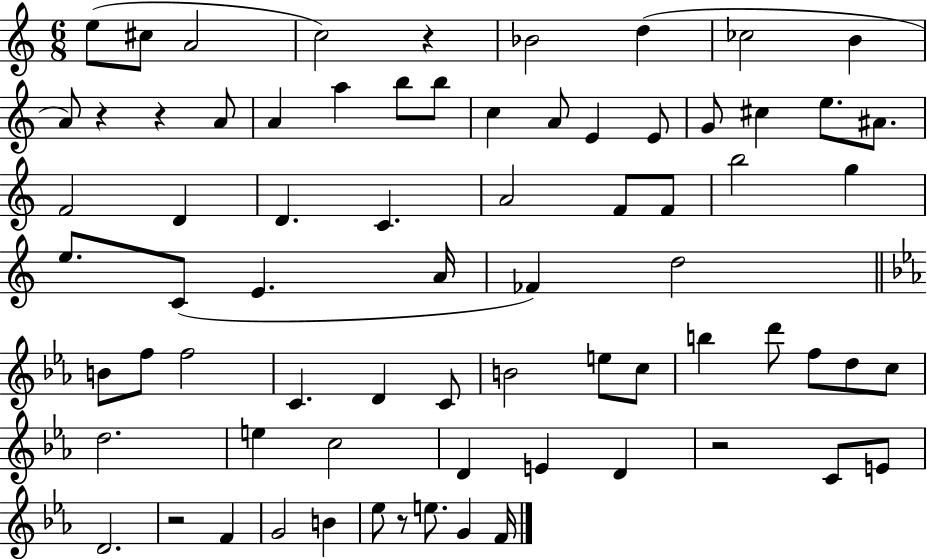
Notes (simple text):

E5/e C#5/e A4/h C5/h R/q Bb4/h D5/q Cb5/h B4/q A4/e R/q R/q A4/e A4/q A5/q B5/e B5/e C5/q A4/e E4/q E4/e G4/e C#5/q E5/e. A#4/e. F4/h D4/q D4/q. C4/q. A4/h F4/e F4/e B5/h G5/q E5/e. C4/e E4/q. A4/s Fb4/q D5/h B4/e F5/e F5/h C4/q. D4/q C4/e B4/h E5/e C5/e B5/q D6/e F5/e D5/e C5/e D5/h. E5/q C5/h D4/q E4/q D4/q R/h C4/e E4/e D4/h. R/h F4/q G4/h B4/q Eb5/e R/e E5/e. G4/q F4/s